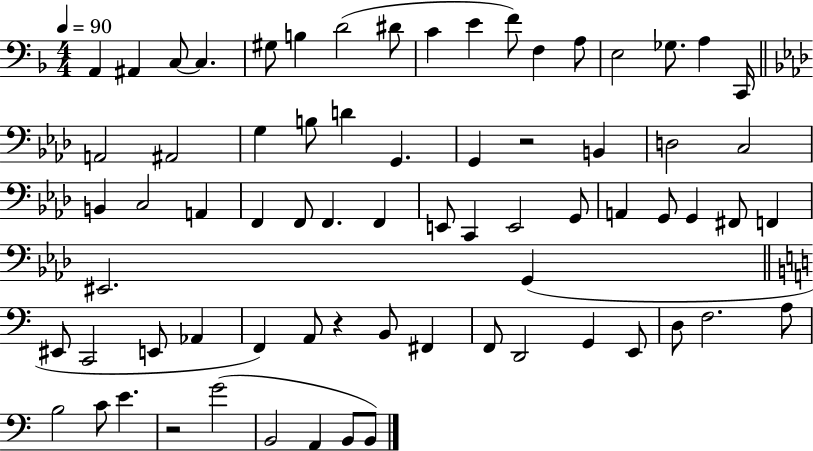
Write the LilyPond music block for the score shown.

{
  \clef bass
  \numericTimeSignature
  \time 4/4
  \key f \major
  \tempo 4 = 90
  a,4 ais,4 c8~ c4. | gis8 b4 d'2( dis'8 | c'4 e'4 f'8) f4 a8 | e2 ges8. a4 c,16 | \break \bar "||" \break \key aes \major a,2 ais,2 | g4 b8 d'4 g,4. | g,4 r2 b,4 | d2 c2 | \break b,4 c2 a,4 | f,4 f,8 f,4. f,4 | e,8 c,4 e,2 g,8 | a,4 g,8 g,4 fis,8 f,4 | \break eis,2. g,4( | \bar "||" \break \key c \major eis,8 c,2 e,8 aes,4 | f,4) a,8 r4 b,8 fis,4 | f,8 d,2 g,4 e,8 | d8 f2. a8 | \break b2 c'8 e'4. | r2 g'2( | b,2 a,4 b,8 b,8) | \bar "|."
}